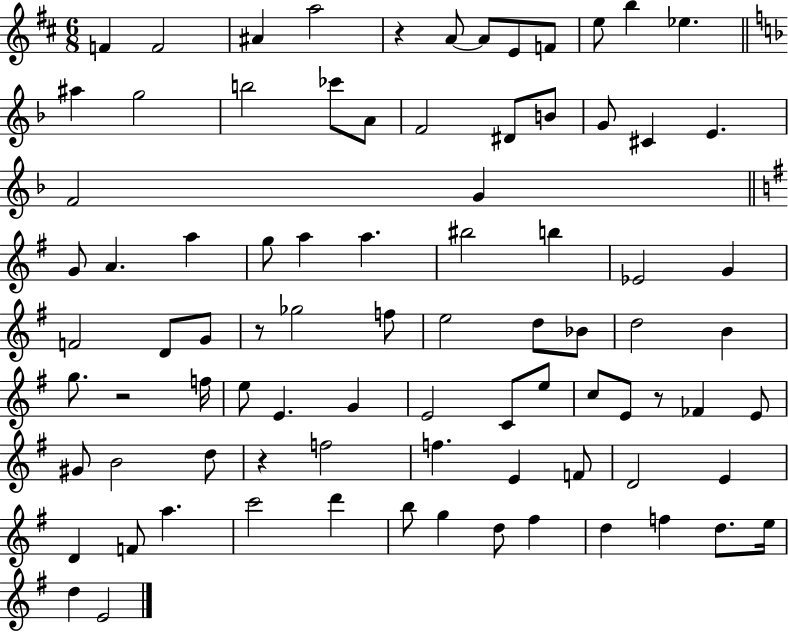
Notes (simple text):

F4/q F4/h A#4/q A5/h R/q A4/e A4/e E4/e F4/e E5/e B5/q Eb5/q. A#5/q G5/h B5/h Cb6/e A4/e F4/h D#4/e B4/e G4/e C#4/q E4/q. F4/h G4/q G4/e A4/q. A5/q G5/e A5/q A5/q. B#5/h B5/q Eb4/h G4/q F4/h D4/e G4/e R/e Gb5/h F5/e E5/h D5/e Bb4/e D5/h B4/q G5/e. R/h F5/s E5/e E4/q. G4/q E4/h C4/e E5/e C5/e E4/e R/e Fb4/q E4/e G#4/e B4/h D5/e R/q F5/h F5/q. E4/q F4/e D4/h E4/q D4/q F4/e A5/q. C6/h D6/q B5/e G5/q D5/e F#5/q D5/q F5/q D5/e. E5/s D5/q E4/h